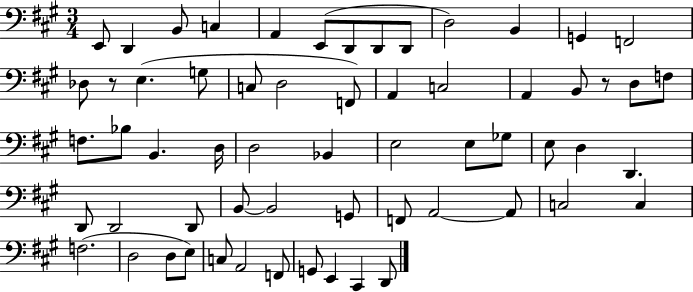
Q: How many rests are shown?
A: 2